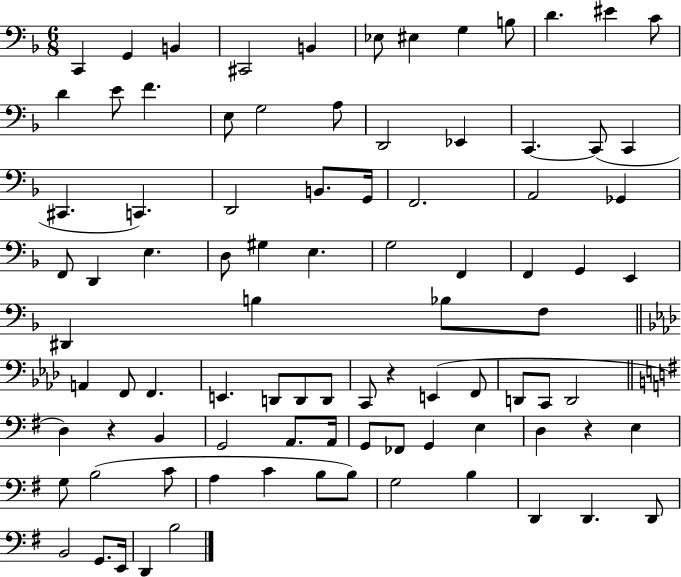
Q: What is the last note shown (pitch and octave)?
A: B3